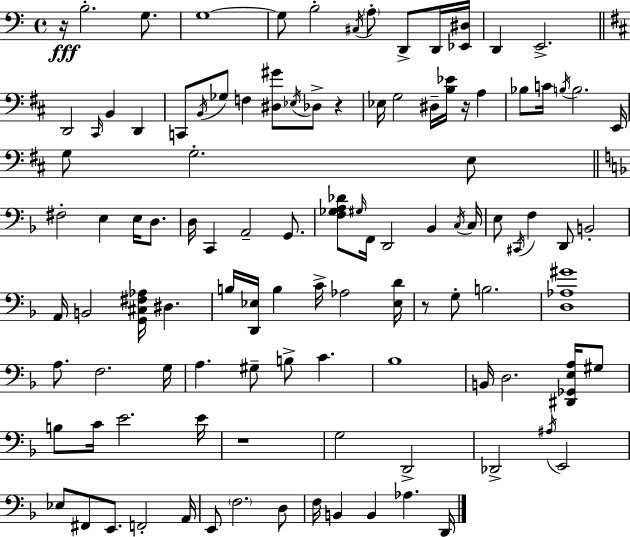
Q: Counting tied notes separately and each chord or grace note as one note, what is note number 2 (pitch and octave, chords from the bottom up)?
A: G3